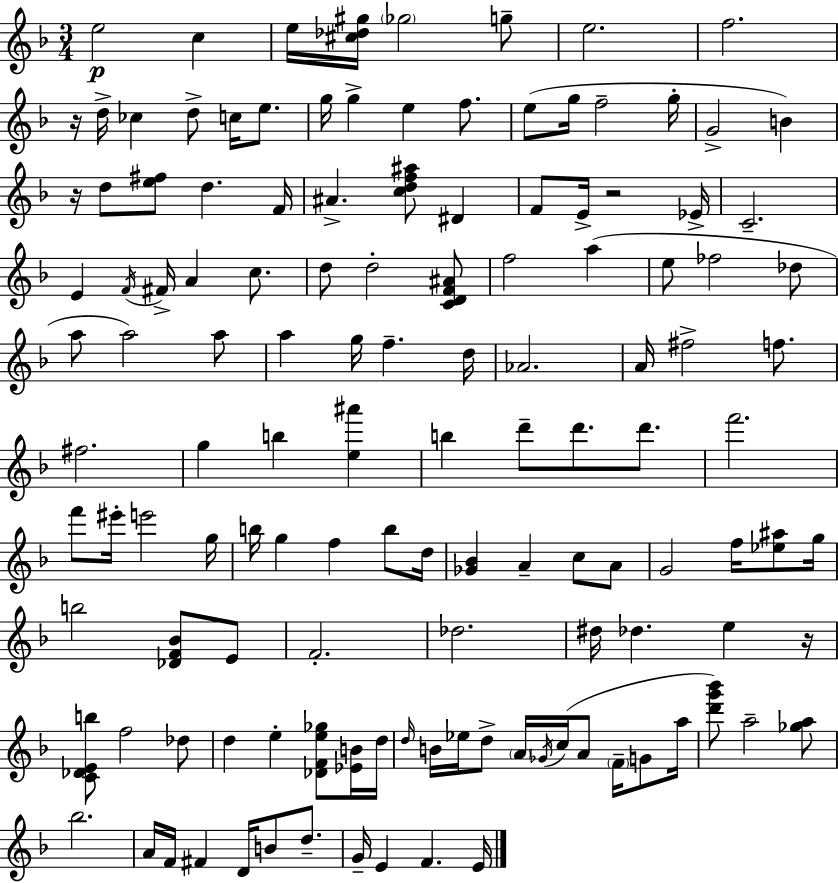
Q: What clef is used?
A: treble